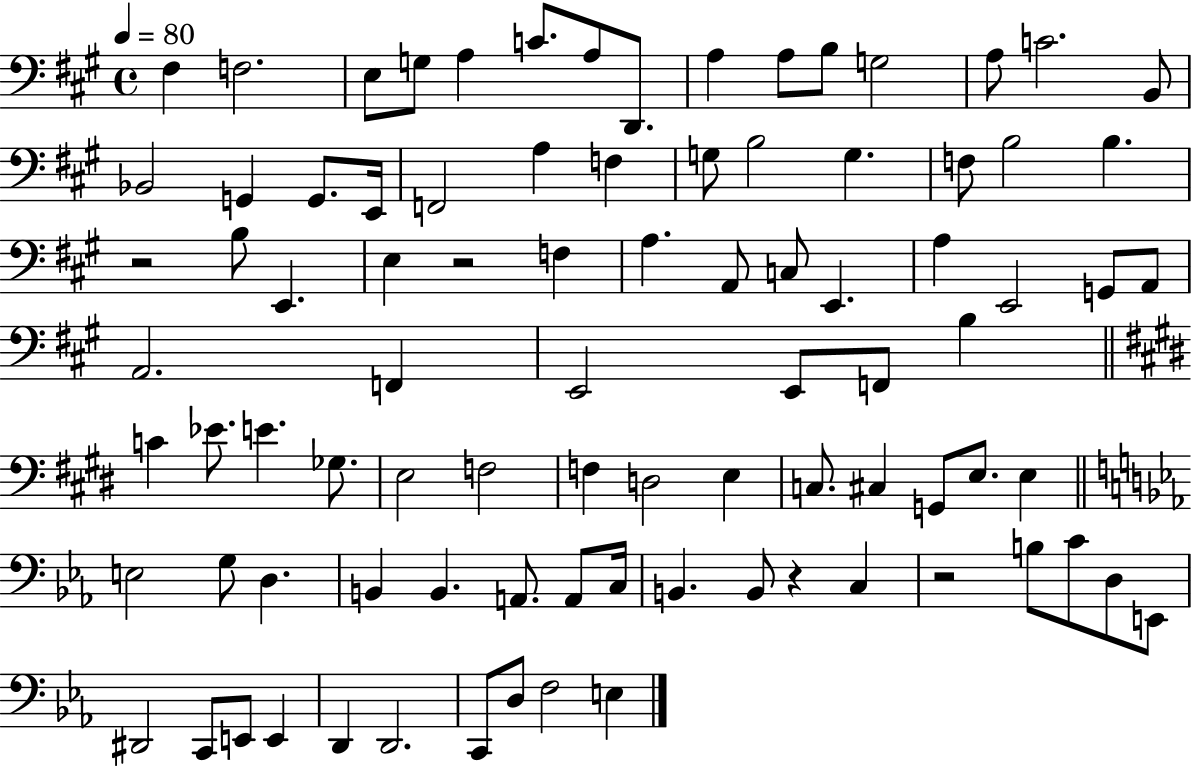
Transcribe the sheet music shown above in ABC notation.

X:1
T:
M:C
L:1/8
Q:1/4=80
K:A clef=bass
F,2 =F,6 | E, =G, A,2 =C3/2 A, D,,3/2 | A,2 A, B, =G,4 | A, =C6 B,, |
_B,,4 =G,,2 =G,,3/2 E,,/2 | =F,,4 A,2 =F,2 | =G, B,4 =G,3 | =F, B,4 B,3 |
z4 B, E,,3 | E,2 z4 =F,2 | A,3 A,, =C, E,,3 | A,2 E,,4 =G,, A,, |
A,,6 =F,,2 | E,,4 E,, =F,, B,2 ||
K:E clef=bass
=C2 _E3/2 =E3 _G,3/2 | E,4 =F,4 | =F,2 =D,4 E,2 | =C,3/2 ^C,2 =G,, E,3/2 E,2 ||
K:Eb clef=bass
=E,4 G, D,3 | =B,,2 =B,,3 =A,,3/2 =A,, C,/2 | =B,,3 =B,, z2 C,2 | z4 =B, C D, =E,, |
^D,,4 C,, =E,, =E,,2 | D,,2 D,,6 | C,, D, F,4 =E,2 |]